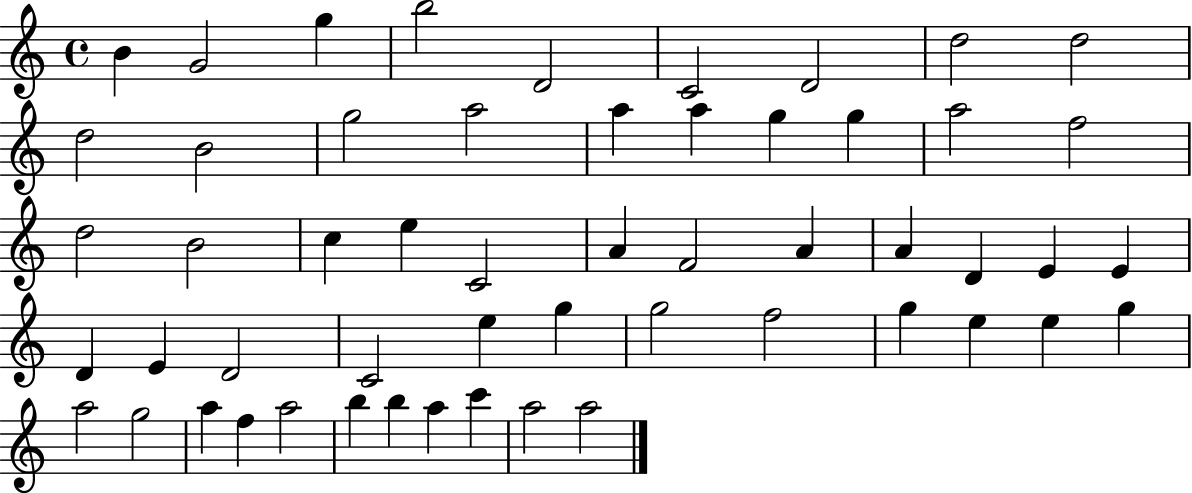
X:1
T:
M:C
L:1/8
K:C
B2 G4 g2 | b4 D4 | C4 D4 | d4 d4 |
d4 B4 | g4 a4 | a2 a2 g2 g2 | a4 f4 |
d4 B4 | c2 e2 C4 | A2 F4 A2 | A2 D2 E2 E2 |
D2 E2 D4 | C4 e2 g2 | g4 f4 | g2 e2 e2 g2 |
a4 g4 | a2 f2 a4 | b2 b2 a2 c'2 | a4 a4 |]